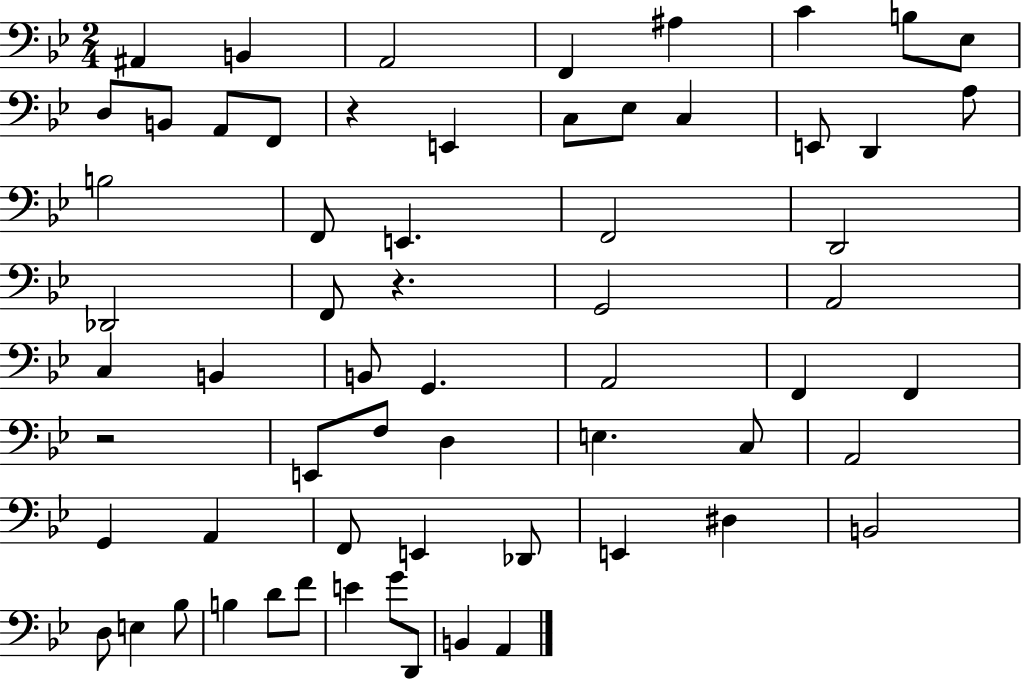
{
  \clef bass
  \numericTimeSignature
  \time 2/4
  \key bes \major
  ais,4 b,4 | a,2 | f,4 ais4 | c'4 b8 ees8 | \break d8 b,8 a,8 f,8 | r4 e,4 | c8 ees8 c4 | e,8 d,4 a8 | \break b2 | f,8 e,4. | f,2 | d,2 | \break des,2 | f,8 r4. | g,2 | a,2 | \break c4 b,4 | b,8 g,4. | a,2 | f,4 f,4 | \break r2 | e,8 f8 d4 | e4. c8 | a,2 | \break g,4 a,4 | f,8 e,4 des,8 | e,4 dis4 | b,2 | \break d8 e4 bes8 | b4 d'8 f'8 | e'4 g'8 d,8 | b,4 a,4 | \break \bar "|."
}